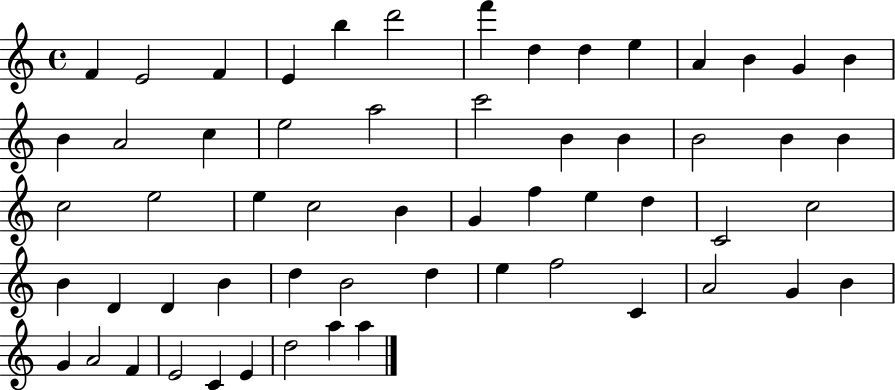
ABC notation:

X:1
T:
M:C
L:1/8
K:C
F2 E4 F2 | E2 b2 d'4 | f'2 d2 d2 e2 | A2 B2 G2 B2 |
B2 A4 c2 | e4 a4 | c'4 B2 B2 | B4 B2 B2 |
c4 e4 | e2 c4 B2 | G2 f2 e2 d2 | C4 c4 |
B2 D2 D2 B2 | d2 B4 d2 | e2 f4 C2 | A4 G2 B2 |
G2 A4 F2 | E4 C2 E2 | d4 a2 a2 |]